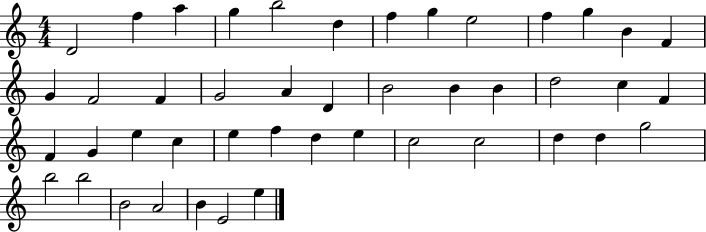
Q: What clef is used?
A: treble